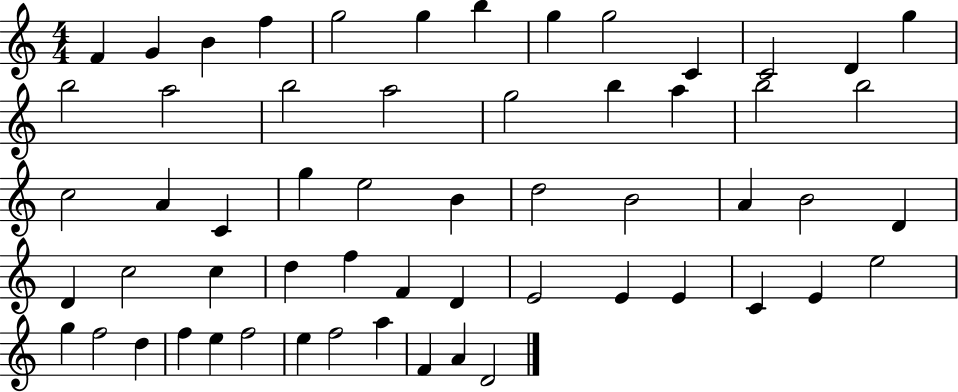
F4/q G4/q B4/q F5/q G5/h G5/q B5/q G5/q G5/h C4/q C4/h D4/q G5/q B5/h A5/h B5/h A5/h G5/h B5/q A5/q B5/h B5/h C5/h A4/q C4/q G5/q E5/h B4/q D5/h B4/h A4/q B4/h D4/q D4/q C5/h C5/q D5/q F5/q F4/q D4/q E4/h E4/q E4/q C4/q E4/q E5/h G5/q F5/h D5/q F5/q E5/q F5/h E5/q F5/h A5/q F4/q A4/q D4/h